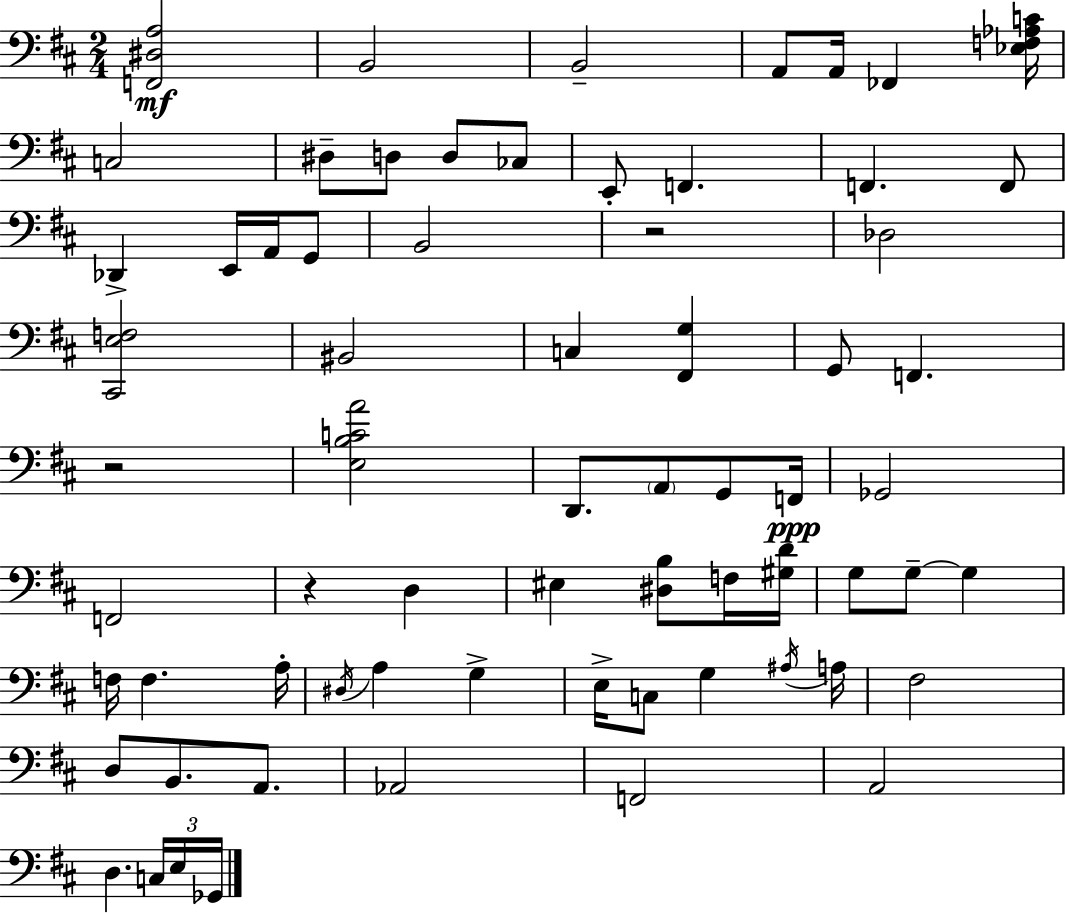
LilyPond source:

{
  \clef bass
  \numericTimeSignature
  \time 2/4
  \key d \major
  <f, dis a>2\mf | b,2 | b,2-- | a,8 a,16 fes,4 <ees f aes c'>16 | \break c2 | dis8-- d8 d8 ces8 | e,8-. f,4. | f,4. f,8 | \break des,4-> e,16 a,16 g,8 | b,2 | r2 | des2 | \break <cis, e f>2 | bis,2 | c4 <fis, g>4 | g,8 f,4. | \break r2 | <e b c' a'>2 | d,8. \parenthesize a,8 g,8 f,16\ppp | ges,2 | \break f,2 | r4 d4 | eis4 <dis b>8 f16 <gis d'>16 | g8 g8--~ g4 | \break f16 f4. a16-. | \acciaccatura { dis16 } a4 g4-> | e16-> c8 g4 \acciaccatura { ais16 } a16 | fis2 | \break d8 b,8. a,8. | aes,2 | f,2 | a,2 | \break d4. \tuplet 3/2 { c16 e16 ges,16 } | \bar "|."
}